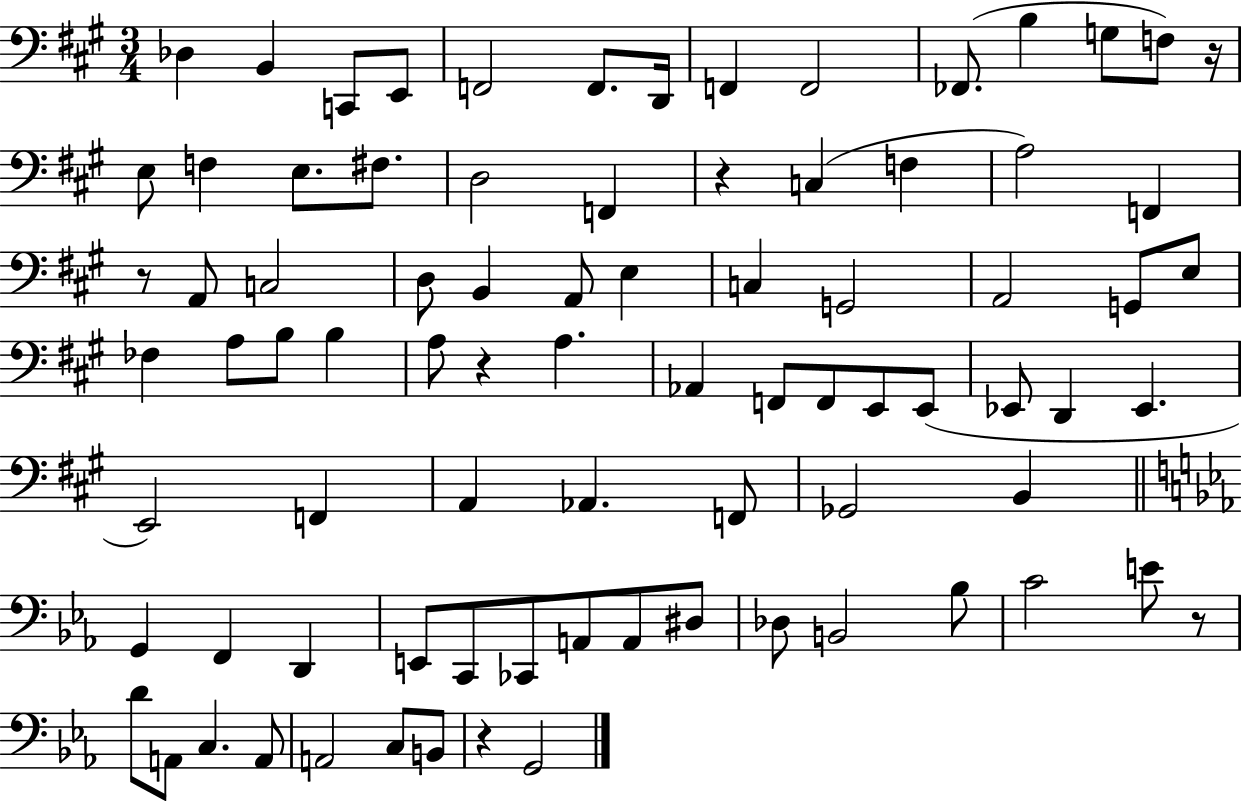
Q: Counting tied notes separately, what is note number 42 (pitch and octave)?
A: F2